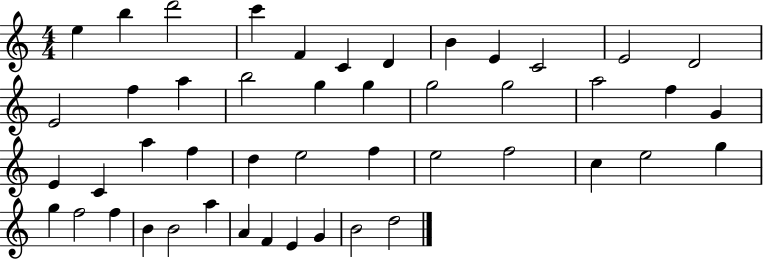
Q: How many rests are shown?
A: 0